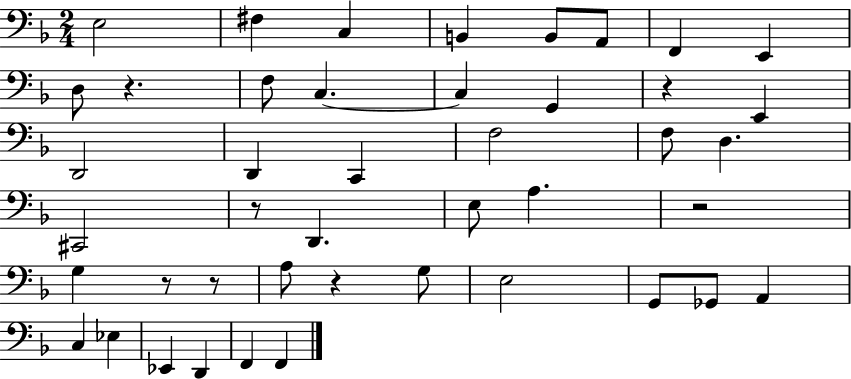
{
  \clef bass
  \numericTimeSignature
  \time 2/4
  \key f \major
  e2 | fis4 c4 | b,4 b,8 a,8 | f,4 e,4 | \break d8 r4. | f8 c4.~ | c4 g,4 | r4 e,4 | \break d,2 | d,4 c,4 | f2 | f8 d4. | \break cis,2 | r8 d,4. | e8 a4. | r2 | \break g4 r8 r8 | a8 r4 g8 | e2 | g,8 ges,8 a,4 | \break c4 ees4 | ees,4 d,4 | f,4 f,4 | \bar "|."
}